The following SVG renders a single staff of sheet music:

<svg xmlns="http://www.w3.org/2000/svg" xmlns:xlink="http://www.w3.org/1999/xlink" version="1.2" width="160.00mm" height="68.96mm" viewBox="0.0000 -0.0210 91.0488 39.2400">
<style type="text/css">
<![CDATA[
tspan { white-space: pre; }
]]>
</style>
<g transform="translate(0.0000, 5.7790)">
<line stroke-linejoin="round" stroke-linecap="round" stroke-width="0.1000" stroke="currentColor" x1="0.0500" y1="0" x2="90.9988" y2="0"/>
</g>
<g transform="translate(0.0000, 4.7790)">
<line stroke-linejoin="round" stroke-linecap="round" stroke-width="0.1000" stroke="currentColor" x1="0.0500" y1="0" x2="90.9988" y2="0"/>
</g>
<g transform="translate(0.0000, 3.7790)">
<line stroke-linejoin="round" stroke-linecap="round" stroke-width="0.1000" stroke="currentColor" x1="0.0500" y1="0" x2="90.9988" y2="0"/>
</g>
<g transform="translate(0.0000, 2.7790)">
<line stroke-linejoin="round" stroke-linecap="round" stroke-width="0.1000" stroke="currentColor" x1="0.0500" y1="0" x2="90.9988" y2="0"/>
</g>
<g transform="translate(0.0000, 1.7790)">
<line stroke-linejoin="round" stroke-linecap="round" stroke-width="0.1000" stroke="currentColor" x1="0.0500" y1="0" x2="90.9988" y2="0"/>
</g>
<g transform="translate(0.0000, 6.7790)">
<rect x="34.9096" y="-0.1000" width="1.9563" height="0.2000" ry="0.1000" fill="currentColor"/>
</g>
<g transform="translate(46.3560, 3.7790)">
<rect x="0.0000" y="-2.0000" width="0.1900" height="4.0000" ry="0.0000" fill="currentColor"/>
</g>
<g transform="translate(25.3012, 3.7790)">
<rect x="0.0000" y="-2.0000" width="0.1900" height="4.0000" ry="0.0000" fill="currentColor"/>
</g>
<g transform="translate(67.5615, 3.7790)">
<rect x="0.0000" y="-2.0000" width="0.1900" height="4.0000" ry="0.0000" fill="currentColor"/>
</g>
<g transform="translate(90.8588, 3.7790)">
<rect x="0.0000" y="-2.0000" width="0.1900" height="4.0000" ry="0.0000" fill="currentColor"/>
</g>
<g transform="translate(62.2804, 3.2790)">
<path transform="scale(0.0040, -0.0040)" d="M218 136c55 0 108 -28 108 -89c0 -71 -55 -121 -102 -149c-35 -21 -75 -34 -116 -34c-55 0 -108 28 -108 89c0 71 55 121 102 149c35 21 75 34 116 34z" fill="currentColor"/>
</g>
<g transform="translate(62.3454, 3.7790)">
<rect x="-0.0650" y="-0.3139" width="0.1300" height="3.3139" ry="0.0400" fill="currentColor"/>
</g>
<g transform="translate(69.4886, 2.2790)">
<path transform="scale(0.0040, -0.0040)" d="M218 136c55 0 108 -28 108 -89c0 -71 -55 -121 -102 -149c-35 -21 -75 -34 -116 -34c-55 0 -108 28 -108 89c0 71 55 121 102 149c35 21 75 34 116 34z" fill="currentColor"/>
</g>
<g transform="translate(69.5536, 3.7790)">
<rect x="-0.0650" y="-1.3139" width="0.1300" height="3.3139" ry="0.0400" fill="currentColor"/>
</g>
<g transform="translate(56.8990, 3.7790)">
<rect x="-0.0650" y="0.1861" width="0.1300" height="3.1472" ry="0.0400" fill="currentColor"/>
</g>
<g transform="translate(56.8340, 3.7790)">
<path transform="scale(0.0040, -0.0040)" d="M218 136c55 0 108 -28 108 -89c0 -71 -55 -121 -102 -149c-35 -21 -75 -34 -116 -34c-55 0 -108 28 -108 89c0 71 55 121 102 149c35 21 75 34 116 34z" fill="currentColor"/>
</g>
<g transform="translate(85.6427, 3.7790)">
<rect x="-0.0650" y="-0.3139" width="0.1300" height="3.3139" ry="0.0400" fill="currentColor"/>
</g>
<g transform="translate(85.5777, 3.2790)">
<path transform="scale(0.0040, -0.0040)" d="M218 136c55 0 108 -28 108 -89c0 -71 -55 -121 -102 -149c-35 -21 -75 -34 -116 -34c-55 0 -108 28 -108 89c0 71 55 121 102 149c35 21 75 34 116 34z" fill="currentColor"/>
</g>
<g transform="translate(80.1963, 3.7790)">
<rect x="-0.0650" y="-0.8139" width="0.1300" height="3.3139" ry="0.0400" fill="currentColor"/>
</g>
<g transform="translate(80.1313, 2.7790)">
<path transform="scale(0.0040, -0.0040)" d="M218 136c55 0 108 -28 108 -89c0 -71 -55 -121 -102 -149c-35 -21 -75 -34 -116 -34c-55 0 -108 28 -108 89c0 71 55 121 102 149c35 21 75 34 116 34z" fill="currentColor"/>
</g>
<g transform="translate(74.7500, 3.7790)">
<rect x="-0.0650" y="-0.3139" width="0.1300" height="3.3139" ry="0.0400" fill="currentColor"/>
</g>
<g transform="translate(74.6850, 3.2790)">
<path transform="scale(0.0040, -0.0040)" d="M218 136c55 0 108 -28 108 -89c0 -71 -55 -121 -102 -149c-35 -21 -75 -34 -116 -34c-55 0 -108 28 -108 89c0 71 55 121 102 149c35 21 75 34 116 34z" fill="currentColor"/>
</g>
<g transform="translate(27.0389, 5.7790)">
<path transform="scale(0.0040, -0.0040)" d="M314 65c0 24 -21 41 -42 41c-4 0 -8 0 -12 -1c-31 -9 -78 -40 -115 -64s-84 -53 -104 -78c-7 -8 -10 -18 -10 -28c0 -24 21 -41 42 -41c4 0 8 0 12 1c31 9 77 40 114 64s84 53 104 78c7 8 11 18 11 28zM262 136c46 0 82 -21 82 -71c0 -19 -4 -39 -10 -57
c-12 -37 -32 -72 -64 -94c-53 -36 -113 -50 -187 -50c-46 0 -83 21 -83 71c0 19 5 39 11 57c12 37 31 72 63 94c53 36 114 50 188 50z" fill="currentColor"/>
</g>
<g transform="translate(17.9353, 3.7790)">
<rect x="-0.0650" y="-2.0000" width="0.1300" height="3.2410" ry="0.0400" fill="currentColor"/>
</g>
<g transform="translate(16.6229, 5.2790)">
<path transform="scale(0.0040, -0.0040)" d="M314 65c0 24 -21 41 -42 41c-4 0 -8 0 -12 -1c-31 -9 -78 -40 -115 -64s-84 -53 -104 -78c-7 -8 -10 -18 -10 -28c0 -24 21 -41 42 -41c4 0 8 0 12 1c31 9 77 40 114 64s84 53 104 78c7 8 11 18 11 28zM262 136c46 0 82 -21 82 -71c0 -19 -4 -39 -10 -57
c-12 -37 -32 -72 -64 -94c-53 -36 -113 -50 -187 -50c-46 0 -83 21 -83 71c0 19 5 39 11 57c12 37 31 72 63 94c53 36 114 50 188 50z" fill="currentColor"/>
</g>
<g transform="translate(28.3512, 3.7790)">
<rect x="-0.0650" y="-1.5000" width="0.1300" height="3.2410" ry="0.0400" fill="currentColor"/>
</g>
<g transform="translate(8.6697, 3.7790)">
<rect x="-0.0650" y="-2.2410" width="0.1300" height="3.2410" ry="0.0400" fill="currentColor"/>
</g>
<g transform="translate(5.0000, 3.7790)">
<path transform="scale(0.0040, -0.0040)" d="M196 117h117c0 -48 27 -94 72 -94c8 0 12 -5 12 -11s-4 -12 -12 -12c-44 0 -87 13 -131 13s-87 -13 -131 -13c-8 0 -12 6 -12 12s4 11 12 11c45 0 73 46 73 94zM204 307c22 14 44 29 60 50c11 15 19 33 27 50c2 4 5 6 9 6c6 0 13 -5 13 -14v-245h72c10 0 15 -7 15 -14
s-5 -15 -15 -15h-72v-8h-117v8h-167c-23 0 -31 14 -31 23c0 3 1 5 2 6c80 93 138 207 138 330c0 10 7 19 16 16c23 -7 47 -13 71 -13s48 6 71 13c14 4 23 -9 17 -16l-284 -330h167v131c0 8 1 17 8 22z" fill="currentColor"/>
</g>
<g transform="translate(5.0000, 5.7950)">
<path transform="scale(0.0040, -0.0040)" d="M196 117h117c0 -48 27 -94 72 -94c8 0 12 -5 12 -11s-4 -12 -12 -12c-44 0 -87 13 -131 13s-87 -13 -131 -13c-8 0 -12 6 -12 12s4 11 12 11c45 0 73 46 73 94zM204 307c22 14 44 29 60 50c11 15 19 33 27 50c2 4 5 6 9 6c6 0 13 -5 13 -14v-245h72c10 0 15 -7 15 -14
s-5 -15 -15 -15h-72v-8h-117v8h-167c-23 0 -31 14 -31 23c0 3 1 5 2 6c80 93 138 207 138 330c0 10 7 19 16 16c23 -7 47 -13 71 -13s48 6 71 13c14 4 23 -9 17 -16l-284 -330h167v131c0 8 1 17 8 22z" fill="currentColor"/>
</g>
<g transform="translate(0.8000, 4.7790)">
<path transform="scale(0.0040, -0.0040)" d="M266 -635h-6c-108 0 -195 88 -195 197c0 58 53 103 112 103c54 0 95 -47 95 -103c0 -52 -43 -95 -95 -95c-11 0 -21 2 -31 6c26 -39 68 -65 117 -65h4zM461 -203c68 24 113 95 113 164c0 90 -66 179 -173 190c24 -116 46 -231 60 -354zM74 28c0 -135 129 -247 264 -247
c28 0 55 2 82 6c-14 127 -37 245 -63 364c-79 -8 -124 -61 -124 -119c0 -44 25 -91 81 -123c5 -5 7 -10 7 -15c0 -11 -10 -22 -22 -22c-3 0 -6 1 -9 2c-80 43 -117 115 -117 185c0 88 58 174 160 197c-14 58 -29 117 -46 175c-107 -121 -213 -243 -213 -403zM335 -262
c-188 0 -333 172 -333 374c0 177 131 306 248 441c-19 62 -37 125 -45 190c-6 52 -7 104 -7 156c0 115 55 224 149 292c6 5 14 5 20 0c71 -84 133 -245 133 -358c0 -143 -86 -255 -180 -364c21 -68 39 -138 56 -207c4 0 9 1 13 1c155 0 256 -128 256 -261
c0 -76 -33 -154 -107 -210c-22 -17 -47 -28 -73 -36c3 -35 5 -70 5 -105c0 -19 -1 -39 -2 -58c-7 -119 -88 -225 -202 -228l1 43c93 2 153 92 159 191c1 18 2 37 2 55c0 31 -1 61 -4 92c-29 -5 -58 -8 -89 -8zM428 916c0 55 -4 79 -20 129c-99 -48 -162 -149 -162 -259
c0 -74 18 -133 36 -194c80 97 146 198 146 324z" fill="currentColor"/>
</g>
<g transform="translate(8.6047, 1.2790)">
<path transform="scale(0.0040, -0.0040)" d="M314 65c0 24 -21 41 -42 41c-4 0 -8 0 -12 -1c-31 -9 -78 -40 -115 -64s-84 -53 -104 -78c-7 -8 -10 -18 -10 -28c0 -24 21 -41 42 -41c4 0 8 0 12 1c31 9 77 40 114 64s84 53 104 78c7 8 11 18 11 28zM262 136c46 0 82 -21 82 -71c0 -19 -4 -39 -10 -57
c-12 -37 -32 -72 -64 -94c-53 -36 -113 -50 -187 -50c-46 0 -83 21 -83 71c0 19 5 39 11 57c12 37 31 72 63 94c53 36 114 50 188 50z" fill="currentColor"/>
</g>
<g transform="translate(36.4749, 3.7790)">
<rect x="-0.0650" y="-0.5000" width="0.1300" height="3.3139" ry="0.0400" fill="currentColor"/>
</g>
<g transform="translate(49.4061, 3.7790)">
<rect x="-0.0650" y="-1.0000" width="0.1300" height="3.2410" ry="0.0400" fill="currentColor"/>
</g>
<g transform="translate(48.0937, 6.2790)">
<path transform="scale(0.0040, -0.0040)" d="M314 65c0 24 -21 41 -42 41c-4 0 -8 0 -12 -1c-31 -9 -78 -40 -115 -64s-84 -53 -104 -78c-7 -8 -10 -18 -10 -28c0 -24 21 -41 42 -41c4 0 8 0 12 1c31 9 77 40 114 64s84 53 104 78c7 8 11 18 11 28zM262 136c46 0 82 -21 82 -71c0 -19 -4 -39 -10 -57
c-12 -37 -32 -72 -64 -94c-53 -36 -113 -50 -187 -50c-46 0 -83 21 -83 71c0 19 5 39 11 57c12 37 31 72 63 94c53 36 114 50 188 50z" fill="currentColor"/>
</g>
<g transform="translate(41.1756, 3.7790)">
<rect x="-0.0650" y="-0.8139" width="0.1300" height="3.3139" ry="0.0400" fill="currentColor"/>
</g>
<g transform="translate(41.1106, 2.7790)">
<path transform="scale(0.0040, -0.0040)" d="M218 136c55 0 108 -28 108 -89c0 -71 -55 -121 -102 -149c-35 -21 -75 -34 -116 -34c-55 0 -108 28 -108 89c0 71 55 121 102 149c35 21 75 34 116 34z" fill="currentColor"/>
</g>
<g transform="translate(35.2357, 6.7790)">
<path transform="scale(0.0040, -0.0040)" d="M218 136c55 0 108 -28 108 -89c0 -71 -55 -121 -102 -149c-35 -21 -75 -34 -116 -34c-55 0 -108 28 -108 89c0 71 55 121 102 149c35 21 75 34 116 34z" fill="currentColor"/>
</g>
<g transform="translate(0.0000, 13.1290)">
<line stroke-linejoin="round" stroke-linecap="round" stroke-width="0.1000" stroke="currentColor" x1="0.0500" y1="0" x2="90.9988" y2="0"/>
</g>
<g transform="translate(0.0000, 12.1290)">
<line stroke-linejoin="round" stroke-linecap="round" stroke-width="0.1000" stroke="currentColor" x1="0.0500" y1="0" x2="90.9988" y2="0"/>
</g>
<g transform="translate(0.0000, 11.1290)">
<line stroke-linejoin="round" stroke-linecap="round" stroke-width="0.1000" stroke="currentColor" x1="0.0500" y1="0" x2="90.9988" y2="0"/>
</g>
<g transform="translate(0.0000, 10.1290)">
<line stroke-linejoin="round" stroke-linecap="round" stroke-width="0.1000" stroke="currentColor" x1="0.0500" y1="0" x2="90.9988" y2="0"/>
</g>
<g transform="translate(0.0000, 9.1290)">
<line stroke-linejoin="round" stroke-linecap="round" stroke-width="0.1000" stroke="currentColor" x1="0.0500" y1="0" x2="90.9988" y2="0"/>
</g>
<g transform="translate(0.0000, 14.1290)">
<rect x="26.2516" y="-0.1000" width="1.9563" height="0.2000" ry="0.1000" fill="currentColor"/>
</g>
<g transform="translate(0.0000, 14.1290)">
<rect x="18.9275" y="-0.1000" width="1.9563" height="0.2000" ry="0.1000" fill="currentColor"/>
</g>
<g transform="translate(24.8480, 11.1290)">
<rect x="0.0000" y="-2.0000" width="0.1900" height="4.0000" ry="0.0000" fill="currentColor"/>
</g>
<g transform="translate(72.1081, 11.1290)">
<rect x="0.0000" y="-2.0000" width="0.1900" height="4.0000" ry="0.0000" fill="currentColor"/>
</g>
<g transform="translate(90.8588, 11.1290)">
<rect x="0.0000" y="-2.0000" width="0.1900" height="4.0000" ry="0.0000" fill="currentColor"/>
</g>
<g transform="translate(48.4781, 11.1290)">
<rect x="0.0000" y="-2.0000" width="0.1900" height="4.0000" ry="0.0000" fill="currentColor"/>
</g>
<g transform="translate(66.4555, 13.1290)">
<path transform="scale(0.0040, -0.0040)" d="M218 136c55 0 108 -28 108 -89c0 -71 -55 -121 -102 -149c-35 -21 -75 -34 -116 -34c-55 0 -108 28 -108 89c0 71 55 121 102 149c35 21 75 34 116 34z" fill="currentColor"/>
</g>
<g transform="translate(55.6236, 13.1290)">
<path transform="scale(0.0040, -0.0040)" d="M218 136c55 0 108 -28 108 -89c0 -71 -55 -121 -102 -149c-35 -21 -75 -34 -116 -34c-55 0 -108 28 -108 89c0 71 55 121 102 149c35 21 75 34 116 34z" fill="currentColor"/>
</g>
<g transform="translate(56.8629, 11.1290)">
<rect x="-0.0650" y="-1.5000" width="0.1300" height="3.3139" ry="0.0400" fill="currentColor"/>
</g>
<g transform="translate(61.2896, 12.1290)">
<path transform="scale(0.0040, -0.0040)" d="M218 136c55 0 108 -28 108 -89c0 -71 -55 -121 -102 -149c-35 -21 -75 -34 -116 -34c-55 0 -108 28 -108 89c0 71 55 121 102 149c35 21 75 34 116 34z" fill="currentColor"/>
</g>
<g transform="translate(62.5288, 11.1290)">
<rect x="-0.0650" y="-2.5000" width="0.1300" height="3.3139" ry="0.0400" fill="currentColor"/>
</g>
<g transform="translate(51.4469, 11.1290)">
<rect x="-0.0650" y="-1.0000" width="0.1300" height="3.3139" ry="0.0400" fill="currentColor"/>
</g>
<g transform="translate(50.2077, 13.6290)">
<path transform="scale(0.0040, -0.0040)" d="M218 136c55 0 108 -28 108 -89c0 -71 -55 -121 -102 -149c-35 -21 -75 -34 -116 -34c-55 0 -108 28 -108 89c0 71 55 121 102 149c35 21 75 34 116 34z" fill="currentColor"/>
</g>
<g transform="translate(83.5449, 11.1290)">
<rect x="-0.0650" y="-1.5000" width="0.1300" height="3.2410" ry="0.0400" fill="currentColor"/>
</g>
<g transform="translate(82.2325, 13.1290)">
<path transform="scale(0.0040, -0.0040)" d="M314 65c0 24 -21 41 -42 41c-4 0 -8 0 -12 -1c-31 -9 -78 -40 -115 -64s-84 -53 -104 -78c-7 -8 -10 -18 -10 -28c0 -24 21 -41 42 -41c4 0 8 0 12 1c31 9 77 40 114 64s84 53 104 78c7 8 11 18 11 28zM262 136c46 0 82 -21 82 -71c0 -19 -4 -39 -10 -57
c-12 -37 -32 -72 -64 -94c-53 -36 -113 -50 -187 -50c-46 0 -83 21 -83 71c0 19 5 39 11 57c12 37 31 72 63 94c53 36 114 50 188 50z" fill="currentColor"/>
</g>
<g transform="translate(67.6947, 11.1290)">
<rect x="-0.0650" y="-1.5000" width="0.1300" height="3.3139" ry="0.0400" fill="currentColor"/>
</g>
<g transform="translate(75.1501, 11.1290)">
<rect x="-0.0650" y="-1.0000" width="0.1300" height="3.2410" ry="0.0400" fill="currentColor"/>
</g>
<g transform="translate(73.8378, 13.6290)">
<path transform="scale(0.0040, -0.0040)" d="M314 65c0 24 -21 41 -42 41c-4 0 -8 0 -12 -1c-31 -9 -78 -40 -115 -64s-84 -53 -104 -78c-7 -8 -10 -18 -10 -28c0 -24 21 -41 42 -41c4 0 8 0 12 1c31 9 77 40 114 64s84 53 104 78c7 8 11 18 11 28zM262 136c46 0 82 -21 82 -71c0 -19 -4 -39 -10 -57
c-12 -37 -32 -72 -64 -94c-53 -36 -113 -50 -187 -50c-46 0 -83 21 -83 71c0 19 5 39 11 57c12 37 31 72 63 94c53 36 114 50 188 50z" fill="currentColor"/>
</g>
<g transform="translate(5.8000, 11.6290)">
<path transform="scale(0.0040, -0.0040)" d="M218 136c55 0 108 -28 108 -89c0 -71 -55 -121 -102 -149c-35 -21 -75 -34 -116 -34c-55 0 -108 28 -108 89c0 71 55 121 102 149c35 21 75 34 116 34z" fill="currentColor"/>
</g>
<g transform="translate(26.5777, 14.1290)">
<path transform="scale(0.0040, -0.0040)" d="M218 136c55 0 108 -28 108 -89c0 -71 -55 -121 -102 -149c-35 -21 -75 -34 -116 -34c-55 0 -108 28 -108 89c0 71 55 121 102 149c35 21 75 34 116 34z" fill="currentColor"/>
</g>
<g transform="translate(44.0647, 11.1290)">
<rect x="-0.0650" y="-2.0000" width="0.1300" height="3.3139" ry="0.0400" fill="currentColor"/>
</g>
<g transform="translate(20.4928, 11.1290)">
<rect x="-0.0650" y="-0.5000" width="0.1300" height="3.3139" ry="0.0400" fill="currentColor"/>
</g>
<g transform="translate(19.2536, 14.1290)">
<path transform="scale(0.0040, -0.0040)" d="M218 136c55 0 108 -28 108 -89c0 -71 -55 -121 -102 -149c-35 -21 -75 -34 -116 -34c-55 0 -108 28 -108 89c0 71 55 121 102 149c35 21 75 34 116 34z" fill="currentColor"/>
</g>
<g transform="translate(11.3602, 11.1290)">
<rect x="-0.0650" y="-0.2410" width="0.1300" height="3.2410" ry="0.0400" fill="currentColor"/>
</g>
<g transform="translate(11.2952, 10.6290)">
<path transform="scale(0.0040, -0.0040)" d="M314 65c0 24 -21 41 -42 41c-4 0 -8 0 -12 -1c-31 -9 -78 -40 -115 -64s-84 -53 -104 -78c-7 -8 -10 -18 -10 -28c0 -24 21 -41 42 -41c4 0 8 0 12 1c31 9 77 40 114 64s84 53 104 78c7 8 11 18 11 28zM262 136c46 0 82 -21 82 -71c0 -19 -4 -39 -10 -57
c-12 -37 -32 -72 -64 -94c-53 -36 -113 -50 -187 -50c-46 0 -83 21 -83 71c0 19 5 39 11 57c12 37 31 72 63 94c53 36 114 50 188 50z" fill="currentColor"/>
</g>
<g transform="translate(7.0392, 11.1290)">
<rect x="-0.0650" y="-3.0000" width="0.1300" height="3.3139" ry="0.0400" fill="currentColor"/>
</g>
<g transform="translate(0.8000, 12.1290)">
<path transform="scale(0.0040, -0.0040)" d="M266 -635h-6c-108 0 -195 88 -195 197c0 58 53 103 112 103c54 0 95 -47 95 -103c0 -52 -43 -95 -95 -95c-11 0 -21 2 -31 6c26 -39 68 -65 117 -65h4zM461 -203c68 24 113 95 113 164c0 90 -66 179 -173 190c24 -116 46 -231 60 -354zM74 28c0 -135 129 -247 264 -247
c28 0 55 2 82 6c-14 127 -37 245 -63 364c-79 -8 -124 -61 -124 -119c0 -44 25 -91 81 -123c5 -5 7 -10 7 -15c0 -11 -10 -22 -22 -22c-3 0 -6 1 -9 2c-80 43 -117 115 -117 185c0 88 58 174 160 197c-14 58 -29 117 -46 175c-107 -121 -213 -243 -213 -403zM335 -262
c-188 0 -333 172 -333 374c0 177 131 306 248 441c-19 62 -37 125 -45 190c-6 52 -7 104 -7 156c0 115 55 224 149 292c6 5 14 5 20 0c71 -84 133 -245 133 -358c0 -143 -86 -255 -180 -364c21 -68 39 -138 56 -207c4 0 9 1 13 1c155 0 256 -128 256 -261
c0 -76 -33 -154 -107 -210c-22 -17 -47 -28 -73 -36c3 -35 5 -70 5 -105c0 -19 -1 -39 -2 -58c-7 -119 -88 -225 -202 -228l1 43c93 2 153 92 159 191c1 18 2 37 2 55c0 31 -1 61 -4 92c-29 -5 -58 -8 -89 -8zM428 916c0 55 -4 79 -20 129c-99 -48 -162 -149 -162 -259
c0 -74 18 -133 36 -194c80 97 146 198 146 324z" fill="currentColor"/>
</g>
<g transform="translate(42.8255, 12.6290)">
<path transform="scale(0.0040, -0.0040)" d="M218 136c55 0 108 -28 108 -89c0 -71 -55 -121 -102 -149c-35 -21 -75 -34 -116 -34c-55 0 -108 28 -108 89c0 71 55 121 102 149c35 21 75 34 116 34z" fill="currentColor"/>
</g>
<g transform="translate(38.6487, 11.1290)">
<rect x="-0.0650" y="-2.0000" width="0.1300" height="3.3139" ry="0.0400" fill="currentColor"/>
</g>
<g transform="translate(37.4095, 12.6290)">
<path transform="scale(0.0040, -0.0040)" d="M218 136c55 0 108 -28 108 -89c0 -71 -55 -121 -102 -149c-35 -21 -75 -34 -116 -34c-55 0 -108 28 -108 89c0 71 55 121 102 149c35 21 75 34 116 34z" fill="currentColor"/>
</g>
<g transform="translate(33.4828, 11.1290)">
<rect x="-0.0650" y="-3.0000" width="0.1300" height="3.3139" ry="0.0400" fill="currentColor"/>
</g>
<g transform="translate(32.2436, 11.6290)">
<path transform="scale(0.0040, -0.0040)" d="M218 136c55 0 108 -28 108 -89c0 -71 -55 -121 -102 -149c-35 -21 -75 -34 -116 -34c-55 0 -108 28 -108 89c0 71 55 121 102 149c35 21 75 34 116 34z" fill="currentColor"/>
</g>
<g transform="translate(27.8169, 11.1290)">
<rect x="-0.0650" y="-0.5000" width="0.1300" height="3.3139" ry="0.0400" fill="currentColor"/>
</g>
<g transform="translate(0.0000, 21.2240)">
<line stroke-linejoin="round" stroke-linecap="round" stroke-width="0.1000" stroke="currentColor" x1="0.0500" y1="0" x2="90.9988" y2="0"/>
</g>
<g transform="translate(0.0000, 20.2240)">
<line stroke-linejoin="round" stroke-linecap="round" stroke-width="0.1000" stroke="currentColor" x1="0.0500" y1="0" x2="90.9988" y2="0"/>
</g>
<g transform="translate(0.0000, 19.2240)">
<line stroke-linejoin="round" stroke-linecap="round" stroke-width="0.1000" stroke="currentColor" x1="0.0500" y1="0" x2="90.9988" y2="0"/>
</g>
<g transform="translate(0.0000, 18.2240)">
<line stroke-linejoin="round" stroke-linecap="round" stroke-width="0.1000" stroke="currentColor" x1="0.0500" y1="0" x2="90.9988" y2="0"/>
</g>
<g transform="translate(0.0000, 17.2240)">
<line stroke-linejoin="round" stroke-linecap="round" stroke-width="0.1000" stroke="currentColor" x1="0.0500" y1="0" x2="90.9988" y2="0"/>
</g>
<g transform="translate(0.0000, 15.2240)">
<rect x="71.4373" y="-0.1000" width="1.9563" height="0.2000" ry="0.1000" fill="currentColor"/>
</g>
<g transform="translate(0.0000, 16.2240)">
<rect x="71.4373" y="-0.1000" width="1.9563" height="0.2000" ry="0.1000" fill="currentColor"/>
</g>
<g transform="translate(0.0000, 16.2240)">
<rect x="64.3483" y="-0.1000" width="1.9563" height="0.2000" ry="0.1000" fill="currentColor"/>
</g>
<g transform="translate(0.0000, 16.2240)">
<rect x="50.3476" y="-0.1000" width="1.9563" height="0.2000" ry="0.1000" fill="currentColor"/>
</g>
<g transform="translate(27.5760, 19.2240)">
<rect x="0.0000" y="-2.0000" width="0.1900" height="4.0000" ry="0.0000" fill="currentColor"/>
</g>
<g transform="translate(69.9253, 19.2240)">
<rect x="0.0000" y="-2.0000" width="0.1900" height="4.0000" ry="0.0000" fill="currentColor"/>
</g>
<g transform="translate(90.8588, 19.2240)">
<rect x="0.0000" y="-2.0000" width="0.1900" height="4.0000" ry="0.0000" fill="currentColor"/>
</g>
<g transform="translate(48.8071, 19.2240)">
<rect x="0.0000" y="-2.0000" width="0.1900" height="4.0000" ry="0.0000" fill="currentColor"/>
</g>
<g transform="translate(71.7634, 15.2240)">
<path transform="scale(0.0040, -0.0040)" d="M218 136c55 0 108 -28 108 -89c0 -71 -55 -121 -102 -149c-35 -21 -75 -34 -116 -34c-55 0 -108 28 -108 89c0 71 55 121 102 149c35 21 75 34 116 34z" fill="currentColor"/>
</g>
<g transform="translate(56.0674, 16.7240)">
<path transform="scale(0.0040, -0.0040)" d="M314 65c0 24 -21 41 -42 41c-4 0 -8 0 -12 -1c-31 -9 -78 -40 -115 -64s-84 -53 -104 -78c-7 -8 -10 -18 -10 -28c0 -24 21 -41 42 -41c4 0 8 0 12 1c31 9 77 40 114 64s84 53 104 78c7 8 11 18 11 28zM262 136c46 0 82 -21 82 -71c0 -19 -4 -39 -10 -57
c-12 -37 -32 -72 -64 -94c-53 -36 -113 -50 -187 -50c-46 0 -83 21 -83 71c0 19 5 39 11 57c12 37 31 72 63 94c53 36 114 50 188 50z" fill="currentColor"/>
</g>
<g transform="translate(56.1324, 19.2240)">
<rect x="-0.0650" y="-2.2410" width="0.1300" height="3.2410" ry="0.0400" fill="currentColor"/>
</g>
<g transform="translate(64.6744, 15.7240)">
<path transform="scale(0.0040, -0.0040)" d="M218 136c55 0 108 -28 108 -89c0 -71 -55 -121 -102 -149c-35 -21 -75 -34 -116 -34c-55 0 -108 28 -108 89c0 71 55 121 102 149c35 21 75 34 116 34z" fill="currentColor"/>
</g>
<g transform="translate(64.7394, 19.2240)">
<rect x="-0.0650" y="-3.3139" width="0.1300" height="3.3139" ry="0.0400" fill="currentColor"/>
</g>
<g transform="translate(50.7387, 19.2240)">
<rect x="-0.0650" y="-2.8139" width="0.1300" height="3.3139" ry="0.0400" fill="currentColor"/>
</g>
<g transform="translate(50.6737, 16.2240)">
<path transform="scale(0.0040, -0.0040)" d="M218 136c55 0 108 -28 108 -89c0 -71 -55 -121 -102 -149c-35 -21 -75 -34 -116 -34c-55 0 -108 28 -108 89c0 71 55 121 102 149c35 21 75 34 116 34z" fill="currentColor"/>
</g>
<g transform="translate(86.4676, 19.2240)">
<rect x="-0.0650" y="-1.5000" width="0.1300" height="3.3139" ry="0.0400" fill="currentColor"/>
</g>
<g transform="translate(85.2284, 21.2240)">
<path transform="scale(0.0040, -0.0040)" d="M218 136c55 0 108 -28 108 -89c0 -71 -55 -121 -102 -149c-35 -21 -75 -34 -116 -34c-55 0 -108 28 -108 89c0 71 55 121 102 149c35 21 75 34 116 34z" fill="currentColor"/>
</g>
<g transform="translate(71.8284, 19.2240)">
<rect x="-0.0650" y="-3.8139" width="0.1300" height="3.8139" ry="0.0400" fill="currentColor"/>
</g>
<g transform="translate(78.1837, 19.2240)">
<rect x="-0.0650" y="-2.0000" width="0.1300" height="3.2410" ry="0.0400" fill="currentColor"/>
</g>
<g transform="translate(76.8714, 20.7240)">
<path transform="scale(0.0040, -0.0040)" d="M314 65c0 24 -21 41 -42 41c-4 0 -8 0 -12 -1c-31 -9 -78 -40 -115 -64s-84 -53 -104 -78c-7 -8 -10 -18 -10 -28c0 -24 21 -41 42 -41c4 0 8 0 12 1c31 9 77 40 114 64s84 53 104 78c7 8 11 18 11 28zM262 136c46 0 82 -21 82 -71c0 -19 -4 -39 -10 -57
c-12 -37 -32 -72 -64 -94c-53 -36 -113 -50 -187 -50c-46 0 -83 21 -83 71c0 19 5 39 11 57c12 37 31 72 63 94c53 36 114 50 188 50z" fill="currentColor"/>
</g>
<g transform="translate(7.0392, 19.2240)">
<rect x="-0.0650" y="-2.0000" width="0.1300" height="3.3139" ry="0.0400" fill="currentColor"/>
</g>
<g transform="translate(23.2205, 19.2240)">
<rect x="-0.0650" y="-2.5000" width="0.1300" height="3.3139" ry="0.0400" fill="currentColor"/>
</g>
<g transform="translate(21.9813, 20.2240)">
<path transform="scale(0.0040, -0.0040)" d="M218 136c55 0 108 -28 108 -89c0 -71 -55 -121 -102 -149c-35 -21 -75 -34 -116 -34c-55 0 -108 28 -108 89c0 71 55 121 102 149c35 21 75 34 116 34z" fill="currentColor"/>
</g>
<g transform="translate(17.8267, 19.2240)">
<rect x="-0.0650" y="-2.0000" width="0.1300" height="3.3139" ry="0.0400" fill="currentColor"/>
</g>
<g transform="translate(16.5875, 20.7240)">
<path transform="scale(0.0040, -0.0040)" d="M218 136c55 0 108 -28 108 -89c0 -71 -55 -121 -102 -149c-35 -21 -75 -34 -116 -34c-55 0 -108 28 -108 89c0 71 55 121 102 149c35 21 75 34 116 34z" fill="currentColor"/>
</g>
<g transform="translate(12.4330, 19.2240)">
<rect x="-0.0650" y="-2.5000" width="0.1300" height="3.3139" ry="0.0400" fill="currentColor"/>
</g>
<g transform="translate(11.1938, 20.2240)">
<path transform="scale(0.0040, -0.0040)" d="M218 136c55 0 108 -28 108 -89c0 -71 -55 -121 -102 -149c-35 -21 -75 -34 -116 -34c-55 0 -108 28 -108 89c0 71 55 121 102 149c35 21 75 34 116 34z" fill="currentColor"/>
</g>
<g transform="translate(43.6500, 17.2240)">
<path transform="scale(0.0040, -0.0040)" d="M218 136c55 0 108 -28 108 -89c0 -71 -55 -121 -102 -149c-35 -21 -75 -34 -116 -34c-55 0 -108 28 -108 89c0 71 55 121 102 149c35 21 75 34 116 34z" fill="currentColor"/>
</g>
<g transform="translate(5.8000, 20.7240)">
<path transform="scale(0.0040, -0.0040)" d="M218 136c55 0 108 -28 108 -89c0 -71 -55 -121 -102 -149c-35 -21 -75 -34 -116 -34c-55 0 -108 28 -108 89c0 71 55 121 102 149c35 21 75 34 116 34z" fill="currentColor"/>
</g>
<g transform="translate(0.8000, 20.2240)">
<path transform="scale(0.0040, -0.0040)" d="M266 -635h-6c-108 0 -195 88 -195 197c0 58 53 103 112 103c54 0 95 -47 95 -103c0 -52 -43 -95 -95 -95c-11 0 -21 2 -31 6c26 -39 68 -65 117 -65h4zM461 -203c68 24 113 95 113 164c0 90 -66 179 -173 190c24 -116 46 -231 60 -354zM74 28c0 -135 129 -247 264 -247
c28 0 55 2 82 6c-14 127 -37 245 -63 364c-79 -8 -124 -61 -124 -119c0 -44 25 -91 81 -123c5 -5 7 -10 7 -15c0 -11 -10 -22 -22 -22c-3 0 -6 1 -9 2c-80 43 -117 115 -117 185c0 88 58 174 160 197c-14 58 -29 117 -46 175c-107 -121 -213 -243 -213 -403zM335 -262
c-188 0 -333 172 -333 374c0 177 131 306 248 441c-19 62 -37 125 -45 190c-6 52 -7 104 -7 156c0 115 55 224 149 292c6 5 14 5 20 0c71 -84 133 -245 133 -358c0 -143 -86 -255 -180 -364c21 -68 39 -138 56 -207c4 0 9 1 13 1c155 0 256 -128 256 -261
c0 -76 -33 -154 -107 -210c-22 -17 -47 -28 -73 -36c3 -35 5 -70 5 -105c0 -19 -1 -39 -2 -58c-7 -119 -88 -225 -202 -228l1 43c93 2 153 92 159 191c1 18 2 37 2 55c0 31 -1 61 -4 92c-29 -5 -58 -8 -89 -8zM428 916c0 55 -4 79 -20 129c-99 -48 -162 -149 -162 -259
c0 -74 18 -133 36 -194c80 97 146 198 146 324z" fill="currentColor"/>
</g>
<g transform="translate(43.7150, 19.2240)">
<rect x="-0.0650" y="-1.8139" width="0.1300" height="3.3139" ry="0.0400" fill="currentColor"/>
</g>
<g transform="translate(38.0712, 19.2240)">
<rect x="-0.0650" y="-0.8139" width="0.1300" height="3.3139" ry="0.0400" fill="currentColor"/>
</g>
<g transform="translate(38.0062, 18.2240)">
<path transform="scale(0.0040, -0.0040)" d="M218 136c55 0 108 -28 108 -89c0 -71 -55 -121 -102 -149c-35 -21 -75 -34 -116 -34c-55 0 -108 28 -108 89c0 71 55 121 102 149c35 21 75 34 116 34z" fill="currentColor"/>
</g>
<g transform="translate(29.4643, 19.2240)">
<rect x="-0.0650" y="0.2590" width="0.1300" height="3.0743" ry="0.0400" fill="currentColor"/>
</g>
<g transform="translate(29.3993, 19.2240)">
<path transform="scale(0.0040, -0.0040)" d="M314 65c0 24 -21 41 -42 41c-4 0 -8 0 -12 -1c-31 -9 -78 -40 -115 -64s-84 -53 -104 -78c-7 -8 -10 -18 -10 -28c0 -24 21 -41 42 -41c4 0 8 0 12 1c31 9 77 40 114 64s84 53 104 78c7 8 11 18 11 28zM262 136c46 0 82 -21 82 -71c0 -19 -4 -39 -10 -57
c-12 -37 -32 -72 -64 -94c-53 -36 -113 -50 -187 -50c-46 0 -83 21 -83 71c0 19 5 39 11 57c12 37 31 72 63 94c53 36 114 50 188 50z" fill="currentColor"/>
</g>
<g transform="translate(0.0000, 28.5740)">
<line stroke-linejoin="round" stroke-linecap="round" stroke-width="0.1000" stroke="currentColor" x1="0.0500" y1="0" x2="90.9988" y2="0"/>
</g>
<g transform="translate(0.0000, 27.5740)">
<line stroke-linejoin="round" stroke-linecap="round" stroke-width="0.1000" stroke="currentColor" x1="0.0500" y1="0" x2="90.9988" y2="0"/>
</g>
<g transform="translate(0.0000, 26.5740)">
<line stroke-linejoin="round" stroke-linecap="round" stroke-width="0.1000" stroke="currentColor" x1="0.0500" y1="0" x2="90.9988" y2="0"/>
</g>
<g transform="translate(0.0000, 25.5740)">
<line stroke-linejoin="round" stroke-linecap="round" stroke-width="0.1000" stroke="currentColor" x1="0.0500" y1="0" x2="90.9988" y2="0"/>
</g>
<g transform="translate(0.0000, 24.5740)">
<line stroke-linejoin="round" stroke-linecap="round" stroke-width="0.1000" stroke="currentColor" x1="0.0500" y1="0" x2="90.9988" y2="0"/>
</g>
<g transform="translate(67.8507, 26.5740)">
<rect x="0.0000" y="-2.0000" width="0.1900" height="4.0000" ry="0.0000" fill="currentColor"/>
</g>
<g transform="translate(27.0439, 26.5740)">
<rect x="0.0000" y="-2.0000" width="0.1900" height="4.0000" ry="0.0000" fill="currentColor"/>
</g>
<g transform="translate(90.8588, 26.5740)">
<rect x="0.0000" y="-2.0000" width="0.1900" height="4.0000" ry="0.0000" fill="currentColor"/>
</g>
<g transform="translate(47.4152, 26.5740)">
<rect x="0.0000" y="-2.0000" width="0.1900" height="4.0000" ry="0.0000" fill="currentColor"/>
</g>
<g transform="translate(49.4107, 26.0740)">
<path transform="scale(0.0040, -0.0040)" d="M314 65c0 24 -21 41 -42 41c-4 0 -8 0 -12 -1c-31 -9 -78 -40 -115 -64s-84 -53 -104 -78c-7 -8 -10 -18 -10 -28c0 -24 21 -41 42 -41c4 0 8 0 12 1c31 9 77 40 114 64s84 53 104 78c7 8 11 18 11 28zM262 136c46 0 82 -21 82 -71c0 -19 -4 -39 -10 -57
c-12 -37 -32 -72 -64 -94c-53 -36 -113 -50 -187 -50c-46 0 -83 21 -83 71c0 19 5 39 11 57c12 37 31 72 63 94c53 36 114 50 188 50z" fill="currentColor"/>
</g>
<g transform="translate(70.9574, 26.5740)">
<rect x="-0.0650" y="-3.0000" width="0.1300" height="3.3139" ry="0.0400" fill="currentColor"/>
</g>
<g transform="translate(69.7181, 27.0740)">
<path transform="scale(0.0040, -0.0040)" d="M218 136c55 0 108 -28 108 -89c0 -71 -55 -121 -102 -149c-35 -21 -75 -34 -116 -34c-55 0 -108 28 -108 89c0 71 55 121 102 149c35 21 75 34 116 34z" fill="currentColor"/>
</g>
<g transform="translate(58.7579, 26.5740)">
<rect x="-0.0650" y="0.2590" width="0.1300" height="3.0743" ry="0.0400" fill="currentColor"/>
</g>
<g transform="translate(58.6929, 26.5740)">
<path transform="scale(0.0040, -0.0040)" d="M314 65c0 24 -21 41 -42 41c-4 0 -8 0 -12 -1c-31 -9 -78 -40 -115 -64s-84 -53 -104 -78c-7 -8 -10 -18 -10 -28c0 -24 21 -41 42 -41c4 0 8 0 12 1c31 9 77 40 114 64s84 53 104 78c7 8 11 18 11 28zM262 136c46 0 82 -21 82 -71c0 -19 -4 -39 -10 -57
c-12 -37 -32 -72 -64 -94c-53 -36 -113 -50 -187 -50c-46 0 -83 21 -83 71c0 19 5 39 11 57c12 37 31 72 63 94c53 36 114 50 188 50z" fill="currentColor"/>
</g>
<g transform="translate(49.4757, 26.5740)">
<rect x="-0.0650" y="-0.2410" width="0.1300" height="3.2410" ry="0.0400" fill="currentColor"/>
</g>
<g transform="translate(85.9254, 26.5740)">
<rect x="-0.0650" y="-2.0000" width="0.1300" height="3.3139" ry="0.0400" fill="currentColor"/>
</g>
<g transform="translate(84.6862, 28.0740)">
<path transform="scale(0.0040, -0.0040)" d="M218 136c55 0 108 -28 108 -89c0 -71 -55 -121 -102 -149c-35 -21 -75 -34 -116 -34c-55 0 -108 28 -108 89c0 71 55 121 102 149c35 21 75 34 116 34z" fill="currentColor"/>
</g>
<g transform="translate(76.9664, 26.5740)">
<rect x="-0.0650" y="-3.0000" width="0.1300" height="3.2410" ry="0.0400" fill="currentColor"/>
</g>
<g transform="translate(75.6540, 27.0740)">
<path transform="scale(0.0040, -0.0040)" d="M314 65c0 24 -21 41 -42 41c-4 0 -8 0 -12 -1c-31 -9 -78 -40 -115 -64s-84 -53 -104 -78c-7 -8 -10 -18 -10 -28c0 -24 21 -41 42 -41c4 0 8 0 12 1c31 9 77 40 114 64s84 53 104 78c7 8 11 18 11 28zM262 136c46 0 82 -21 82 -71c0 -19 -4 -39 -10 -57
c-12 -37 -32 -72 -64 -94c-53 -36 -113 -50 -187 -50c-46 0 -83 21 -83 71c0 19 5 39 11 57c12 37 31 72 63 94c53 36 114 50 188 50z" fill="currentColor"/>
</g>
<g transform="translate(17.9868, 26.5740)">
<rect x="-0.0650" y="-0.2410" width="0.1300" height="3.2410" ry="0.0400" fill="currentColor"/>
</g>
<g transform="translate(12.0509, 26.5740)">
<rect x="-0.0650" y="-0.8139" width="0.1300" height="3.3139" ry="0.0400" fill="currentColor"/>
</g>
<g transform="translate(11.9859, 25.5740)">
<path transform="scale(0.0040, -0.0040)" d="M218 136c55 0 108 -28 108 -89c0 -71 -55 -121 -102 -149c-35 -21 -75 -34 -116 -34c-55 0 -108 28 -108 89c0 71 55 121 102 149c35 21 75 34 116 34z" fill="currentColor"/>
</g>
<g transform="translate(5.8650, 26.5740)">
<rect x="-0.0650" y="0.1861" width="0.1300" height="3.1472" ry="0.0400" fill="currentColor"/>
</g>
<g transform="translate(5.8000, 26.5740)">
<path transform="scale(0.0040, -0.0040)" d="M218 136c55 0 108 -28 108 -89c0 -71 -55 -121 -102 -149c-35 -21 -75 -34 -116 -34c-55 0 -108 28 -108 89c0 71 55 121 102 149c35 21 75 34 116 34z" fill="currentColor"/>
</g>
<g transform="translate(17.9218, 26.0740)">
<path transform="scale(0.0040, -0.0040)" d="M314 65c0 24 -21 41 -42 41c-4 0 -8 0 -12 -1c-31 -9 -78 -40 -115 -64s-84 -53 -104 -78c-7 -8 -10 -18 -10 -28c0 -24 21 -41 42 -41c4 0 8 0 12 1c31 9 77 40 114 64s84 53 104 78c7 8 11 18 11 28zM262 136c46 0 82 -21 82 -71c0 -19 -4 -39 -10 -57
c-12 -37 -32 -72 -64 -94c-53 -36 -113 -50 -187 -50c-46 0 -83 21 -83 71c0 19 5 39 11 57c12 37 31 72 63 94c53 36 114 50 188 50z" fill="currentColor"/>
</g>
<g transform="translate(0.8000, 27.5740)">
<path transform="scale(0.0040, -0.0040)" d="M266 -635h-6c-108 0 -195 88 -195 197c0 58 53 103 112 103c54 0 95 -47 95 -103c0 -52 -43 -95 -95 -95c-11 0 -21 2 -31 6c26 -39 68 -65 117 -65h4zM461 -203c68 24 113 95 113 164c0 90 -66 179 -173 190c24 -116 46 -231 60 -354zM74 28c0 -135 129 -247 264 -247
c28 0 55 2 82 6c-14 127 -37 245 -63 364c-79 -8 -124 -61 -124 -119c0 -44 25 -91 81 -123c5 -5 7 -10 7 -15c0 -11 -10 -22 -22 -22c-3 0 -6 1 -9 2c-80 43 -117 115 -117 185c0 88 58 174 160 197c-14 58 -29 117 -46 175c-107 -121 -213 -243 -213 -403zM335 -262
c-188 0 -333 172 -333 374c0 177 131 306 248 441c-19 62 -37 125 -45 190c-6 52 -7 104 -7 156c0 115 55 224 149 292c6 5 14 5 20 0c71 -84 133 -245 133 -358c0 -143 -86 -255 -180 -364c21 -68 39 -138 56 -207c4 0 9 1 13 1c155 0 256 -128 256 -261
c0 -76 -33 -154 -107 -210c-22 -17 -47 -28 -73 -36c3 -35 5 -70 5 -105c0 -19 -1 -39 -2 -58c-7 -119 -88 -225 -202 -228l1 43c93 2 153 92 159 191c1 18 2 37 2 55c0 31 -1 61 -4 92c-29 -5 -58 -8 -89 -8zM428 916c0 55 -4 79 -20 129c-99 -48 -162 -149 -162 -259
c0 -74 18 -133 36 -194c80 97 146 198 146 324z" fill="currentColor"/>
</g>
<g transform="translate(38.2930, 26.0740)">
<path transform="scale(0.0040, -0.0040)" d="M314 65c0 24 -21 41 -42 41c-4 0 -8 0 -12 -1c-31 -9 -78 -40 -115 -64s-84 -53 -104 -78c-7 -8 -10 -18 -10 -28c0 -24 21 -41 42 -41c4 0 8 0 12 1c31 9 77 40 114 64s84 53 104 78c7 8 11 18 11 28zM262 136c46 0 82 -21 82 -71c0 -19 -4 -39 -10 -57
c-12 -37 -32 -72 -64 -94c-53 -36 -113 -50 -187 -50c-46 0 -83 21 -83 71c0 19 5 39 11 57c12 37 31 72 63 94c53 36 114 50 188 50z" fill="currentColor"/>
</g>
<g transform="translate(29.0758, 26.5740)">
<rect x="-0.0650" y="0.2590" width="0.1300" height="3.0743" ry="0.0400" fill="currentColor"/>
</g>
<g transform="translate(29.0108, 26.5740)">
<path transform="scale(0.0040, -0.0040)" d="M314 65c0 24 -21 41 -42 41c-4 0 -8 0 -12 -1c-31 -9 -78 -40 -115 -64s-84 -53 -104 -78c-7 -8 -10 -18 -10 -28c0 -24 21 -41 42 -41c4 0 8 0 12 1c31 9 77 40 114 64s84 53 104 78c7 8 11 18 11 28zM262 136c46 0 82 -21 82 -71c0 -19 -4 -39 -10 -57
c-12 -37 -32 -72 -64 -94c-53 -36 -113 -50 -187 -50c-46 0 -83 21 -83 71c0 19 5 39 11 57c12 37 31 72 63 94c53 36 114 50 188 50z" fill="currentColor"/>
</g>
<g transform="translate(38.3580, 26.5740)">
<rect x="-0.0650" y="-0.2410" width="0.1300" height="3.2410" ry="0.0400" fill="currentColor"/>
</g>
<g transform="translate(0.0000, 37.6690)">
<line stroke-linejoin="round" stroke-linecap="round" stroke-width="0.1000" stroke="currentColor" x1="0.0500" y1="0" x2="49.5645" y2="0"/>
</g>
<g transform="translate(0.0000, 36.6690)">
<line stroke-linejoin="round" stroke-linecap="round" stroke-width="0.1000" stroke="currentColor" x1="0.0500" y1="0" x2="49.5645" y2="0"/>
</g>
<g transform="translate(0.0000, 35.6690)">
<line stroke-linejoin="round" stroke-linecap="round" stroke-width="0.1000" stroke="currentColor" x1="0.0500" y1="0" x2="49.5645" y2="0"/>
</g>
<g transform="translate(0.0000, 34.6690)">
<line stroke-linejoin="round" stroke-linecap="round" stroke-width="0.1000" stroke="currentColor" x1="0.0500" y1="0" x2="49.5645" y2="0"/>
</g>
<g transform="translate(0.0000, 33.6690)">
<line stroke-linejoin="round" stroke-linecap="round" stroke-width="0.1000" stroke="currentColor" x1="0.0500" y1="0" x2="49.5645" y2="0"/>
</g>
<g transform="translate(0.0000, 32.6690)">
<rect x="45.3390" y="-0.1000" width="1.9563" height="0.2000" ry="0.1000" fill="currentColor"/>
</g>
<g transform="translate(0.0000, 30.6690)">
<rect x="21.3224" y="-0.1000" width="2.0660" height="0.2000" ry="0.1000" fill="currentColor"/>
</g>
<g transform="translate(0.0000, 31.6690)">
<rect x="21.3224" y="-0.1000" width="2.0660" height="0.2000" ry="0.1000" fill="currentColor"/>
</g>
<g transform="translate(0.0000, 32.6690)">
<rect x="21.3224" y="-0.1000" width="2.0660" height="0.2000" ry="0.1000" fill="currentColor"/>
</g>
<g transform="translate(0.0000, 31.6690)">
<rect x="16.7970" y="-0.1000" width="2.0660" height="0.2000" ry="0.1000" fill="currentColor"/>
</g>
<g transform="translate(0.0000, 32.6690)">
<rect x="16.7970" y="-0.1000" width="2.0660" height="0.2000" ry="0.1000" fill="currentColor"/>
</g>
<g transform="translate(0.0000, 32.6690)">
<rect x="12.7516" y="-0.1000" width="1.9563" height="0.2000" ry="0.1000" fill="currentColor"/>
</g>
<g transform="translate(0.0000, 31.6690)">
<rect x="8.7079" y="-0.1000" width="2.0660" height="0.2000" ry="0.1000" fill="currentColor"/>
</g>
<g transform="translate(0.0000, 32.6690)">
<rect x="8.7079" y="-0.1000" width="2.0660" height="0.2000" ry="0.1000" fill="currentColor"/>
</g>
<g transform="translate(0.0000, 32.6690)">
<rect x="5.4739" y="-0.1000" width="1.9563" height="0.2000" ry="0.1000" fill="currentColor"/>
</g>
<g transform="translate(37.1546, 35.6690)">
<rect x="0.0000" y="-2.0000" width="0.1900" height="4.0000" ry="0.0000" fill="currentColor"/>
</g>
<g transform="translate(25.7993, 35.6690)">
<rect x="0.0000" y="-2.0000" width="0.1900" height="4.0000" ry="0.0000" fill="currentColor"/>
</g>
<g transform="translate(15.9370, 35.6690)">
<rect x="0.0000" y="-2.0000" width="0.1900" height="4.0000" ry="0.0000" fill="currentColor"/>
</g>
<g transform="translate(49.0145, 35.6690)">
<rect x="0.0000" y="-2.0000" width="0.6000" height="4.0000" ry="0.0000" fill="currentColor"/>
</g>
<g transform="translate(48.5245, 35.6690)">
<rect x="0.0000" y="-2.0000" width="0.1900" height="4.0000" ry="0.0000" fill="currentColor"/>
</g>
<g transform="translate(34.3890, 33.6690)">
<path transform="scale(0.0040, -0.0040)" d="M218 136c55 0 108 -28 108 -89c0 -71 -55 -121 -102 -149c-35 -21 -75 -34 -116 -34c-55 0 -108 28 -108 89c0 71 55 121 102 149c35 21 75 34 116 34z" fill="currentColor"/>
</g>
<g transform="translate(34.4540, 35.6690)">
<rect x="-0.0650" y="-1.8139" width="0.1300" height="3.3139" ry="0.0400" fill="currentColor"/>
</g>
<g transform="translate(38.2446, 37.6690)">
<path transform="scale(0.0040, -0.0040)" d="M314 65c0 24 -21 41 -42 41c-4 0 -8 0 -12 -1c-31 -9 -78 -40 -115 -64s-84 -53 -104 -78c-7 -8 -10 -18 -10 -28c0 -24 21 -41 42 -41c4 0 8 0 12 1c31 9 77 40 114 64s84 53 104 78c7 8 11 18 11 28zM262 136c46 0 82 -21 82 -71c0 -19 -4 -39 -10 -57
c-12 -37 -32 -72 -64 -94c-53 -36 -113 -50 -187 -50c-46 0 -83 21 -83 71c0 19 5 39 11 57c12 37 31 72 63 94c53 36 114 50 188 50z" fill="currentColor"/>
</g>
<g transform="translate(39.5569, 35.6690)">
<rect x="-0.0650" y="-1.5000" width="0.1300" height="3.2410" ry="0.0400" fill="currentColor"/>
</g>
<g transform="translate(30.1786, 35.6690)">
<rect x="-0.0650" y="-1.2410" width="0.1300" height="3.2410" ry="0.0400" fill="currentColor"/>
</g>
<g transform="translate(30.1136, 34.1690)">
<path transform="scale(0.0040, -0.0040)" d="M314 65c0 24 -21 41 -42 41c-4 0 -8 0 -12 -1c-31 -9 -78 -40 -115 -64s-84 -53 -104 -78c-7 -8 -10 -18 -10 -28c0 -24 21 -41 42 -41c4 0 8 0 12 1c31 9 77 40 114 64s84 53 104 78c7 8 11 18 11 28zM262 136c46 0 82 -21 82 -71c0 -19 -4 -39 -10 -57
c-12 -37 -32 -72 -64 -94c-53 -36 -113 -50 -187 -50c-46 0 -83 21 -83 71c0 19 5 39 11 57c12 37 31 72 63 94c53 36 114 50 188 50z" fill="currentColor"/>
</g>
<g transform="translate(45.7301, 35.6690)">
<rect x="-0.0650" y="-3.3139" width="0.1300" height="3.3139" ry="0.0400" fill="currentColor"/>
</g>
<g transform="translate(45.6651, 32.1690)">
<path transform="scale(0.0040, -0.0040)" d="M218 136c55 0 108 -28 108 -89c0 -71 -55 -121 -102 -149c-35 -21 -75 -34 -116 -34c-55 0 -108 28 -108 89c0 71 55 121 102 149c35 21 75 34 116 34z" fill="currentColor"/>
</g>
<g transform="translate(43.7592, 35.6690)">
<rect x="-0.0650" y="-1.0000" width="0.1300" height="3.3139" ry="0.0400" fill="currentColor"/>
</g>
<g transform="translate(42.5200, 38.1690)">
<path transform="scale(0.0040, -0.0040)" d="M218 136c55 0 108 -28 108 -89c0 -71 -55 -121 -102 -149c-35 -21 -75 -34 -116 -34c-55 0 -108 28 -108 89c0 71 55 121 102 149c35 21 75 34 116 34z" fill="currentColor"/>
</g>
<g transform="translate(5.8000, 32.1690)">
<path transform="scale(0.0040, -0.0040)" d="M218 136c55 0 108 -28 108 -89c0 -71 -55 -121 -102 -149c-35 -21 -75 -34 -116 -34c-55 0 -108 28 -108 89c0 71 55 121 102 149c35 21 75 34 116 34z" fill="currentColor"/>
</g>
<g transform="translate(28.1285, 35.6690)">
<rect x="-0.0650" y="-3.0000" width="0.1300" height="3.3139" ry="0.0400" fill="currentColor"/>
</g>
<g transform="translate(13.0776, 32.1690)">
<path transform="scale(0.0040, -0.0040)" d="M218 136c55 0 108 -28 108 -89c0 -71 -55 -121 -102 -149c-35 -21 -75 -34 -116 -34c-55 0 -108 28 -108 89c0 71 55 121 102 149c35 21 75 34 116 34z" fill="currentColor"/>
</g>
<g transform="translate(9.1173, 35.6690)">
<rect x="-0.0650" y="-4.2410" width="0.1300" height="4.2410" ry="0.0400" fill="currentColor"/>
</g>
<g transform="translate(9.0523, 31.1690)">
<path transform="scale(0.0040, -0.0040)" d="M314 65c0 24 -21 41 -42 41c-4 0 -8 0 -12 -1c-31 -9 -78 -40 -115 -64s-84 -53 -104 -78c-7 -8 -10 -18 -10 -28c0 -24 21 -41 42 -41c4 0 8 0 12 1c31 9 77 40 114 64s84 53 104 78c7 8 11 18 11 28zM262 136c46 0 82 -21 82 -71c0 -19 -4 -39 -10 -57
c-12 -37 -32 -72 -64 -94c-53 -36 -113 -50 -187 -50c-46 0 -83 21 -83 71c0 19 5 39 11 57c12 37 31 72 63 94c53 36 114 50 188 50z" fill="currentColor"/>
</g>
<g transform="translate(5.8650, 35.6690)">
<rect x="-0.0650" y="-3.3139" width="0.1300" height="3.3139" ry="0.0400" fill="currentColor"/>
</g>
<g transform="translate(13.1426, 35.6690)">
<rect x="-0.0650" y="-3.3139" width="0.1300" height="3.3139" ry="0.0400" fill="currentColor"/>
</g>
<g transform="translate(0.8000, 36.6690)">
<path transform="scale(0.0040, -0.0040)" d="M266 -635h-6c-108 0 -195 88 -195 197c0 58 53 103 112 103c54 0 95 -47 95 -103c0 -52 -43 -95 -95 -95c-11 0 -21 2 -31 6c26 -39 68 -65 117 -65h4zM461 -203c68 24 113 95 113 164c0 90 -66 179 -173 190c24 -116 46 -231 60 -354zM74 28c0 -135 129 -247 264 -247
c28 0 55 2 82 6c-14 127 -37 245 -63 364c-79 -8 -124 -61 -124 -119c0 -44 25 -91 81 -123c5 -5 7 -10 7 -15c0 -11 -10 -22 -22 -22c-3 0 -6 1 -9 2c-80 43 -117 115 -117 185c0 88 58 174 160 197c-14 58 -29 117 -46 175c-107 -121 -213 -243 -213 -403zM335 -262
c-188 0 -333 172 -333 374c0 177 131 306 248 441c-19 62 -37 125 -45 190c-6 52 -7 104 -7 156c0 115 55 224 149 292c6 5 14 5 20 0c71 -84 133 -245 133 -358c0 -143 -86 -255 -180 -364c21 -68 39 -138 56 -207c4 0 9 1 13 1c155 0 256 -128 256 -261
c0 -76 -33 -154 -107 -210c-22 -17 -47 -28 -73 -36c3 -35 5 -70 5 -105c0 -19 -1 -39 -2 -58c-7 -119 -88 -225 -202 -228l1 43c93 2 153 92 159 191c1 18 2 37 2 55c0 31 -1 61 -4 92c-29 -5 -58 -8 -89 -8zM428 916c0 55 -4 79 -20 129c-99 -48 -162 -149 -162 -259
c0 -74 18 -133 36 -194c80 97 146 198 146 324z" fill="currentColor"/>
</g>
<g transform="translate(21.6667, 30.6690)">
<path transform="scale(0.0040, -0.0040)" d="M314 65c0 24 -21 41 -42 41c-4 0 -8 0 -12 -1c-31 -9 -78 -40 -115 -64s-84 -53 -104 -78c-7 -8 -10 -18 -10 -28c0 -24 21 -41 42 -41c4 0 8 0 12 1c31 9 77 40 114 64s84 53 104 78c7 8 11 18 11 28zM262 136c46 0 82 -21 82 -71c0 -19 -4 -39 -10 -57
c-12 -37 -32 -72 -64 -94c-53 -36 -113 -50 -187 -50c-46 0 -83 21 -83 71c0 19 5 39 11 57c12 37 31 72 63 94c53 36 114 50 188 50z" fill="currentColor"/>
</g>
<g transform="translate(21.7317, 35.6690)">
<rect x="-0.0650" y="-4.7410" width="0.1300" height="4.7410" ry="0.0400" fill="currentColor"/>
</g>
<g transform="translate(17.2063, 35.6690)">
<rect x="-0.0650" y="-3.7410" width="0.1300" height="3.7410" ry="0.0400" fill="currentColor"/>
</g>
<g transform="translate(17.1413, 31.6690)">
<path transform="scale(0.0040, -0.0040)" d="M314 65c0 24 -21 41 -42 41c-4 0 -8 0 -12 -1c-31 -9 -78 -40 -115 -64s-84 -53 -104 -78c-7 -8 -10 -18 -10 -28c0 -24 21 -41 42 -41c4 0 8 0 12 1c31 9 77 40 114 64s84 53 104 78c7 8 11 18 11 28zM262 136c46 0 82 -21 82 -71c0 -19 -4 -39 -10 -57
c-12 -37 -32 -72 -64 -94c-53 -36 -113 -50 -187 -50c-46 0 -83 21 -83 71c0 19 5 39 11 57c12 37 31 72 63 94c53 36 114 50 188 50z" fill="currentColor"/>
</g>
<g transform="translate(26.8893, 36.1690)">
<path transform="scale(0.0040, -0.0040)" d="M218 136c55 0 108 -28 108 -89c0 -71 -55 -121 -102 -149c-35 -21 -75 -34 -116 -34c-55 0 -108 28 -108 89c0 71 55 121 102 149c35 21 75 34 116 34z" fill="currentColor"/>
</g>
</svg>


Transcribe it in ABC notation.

X:1
T:
M:4/4
L:1/8
K:C
g4 F4 | E4 C2 d2 | D4 B2 c2 | e2 c2 d2 c2 |
A2 c4 C2 | C2 A2 F2 F2 | D2 E2 G2 E2 | D4 E4 |
F2 G2 F2 G2 | B4 d2 f2 | a2 g4 b2 | c'2 F4 E2 |
B2 d2 c4 | B4 c4 | c4 B4 | A2 A4 F2 |
b2 d'4 b2 | c'4 e'4 | A2 e4 f2 | E4 D2 b2 |]